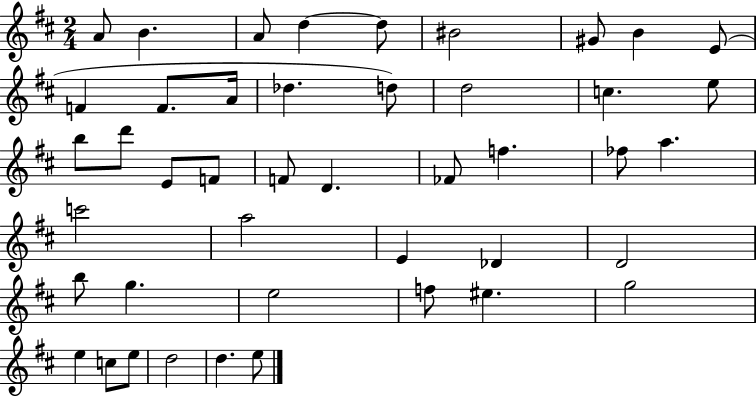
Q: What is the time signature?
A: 2/4